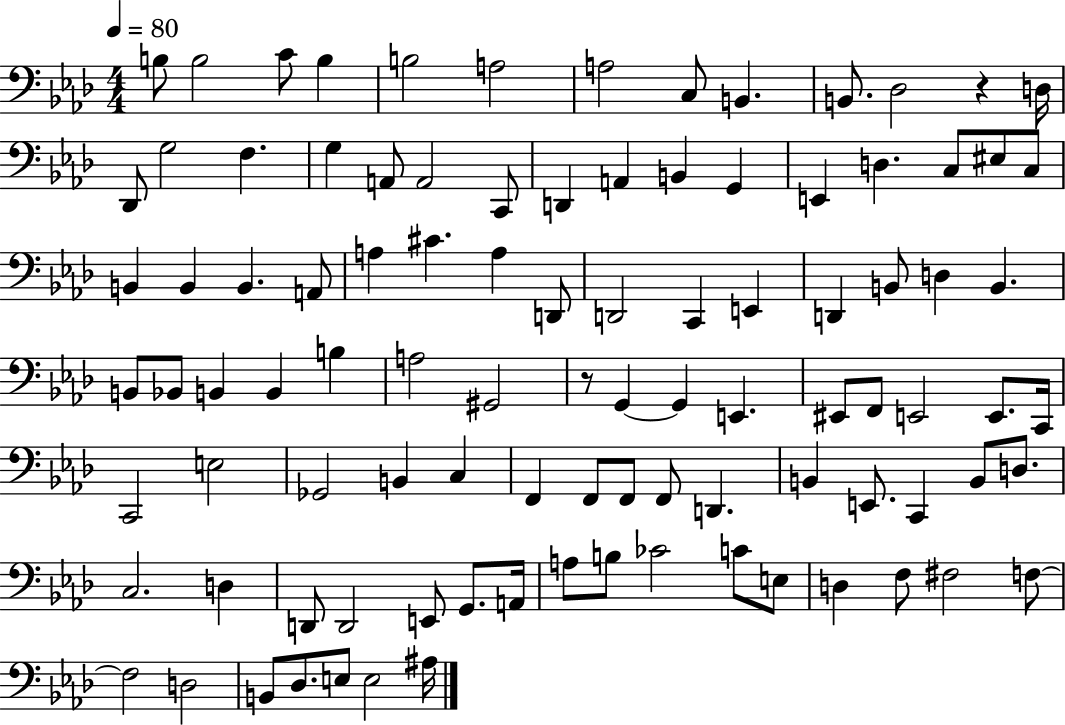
B3/e B3/h C4/e B3/q B3/h A3/h A3/h C3/e B2/q. B2/e. Db3/h R/q D3/s Db2/e G3/h F3/q. G3/q A2/e A2/h C2/e D2/q A2/q B2/q G2/q E2/q D3/q. C3/e E#3/e C3/e B2/q B2/q B2/q. A2/e A3/q C#4/q. A3/q D2/e D2/h C2/q E2/q D2/q B2/e D3/q B2/q. B2/e Bb2/e B2/q B2/q B3/q A3/h G#2/h R/e G2/q G2/q E2/q. E#2/e F2/e E2/h E2/e. C2/s C2/h E3/h Gb2/h B2/q C3/q F2/q F2/e F2/e F2/e D2/q. B2/q E2/e. C2/q B2/e D3/e. C3/h. D3/q D2/e D2/h E2/e G2/e. A2/s A3/e B3/e Cb4/h C4/e E3/e D3/q F3/e F#3/h F3/e F3/h D3/h B2/e Db3/e. E3/e E3/h A#3/s